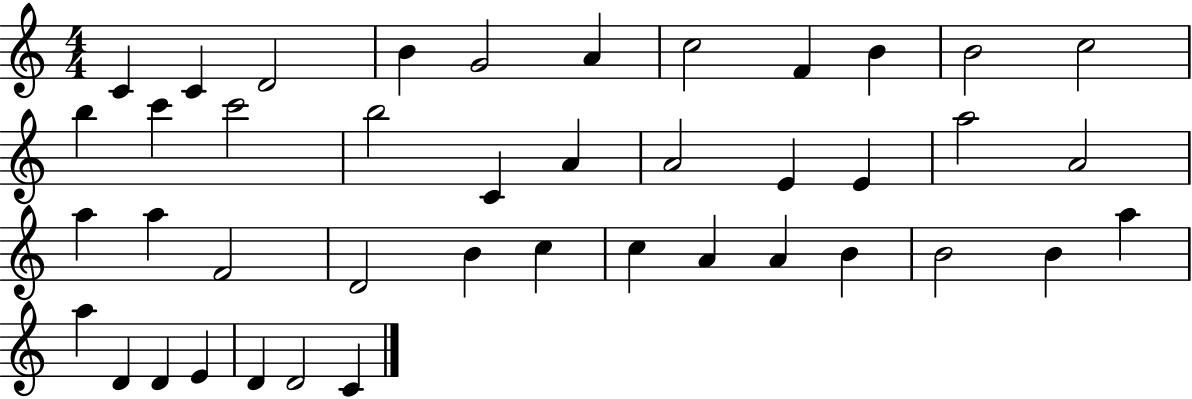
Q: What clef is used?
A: treble